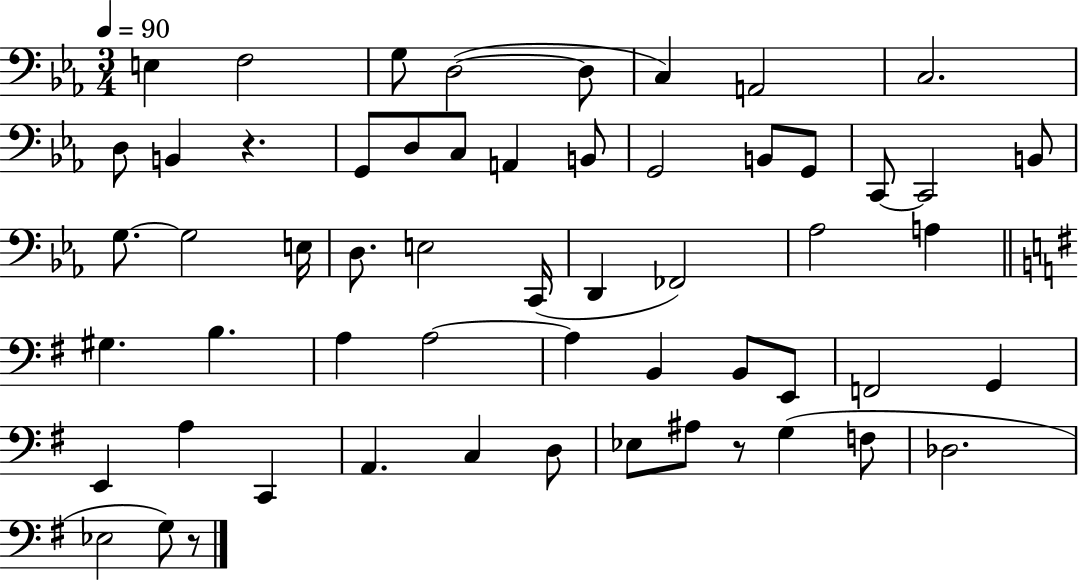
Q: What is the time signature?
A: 3/4